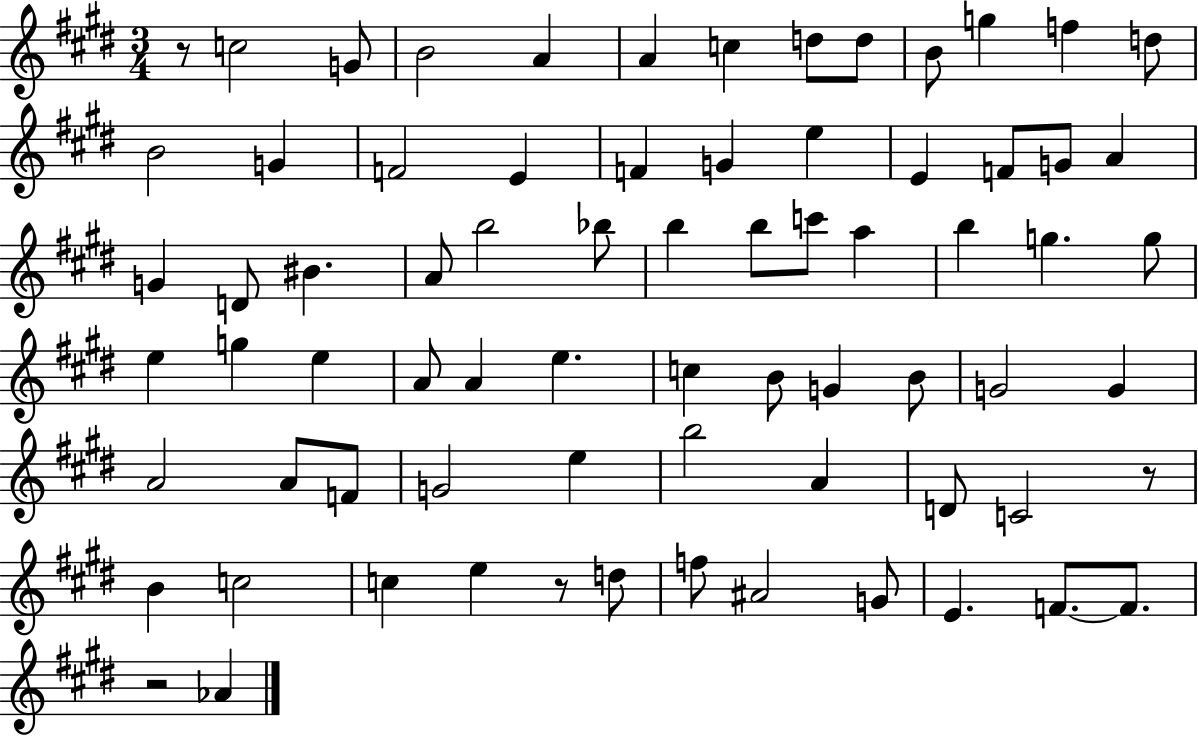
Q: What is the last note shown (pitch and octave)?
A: Ab4